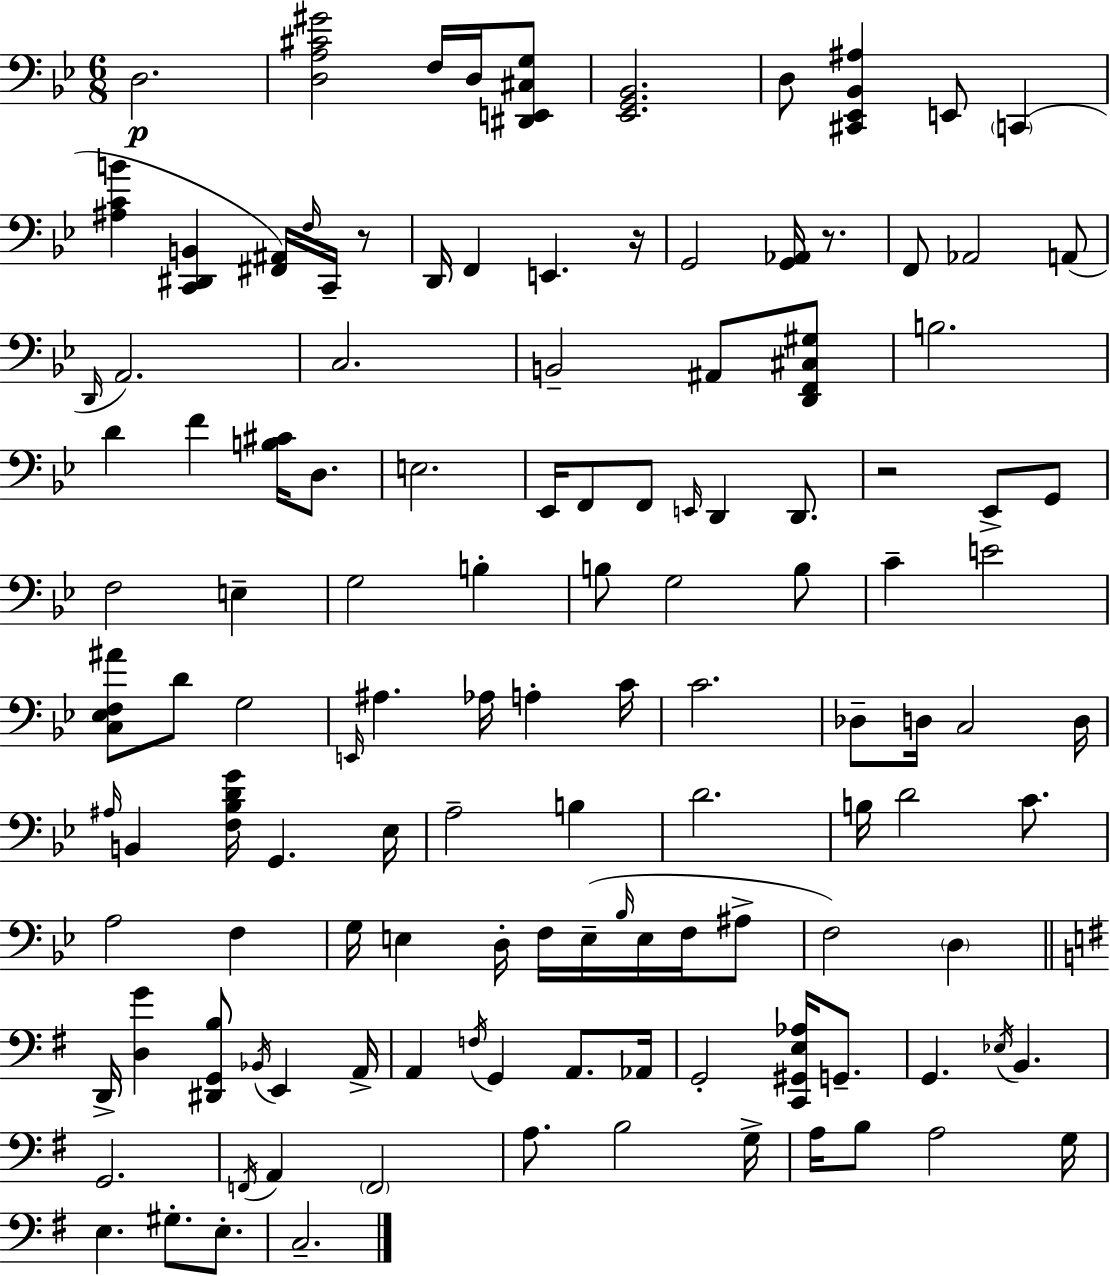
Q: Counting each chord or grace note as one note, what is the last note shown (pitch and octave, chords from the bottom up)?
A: C3